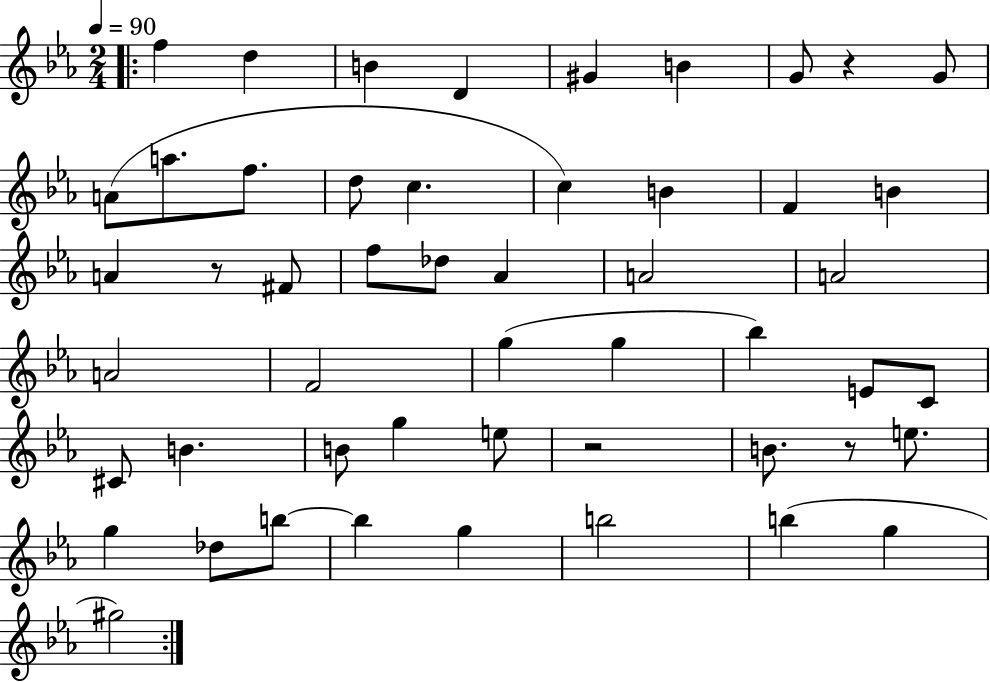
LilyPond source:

{
  \clef treble
  \numericTimeSignature
  \time 2/4
  \key ees \major
  \tempo 4 = 90
  \repeat volta 2 { \bar ".|:" f''4 d''4 | b'4 d'4 | gis'4 b'4 | g'8 r4 g'8 | \break a'8( a''8. f''8. | d''8 c''4. | c''4) b'4 | f'4 b'4 | \break a'4 r8 fis'8 | f''8 des''8 aes'4 | a'2 | a'2 | \break a'2 | f'2 | g''4( g''4 | bes''4) e'8 c'8 | \break cis'8 b'4. | b'8 g''4 e''8 | r2 | b'8. r8 e''8. | \break g''4 des''8 b''8~ | b''4 g''4 | b''2 | b''4( g''4 | \break gis''2) | }
}